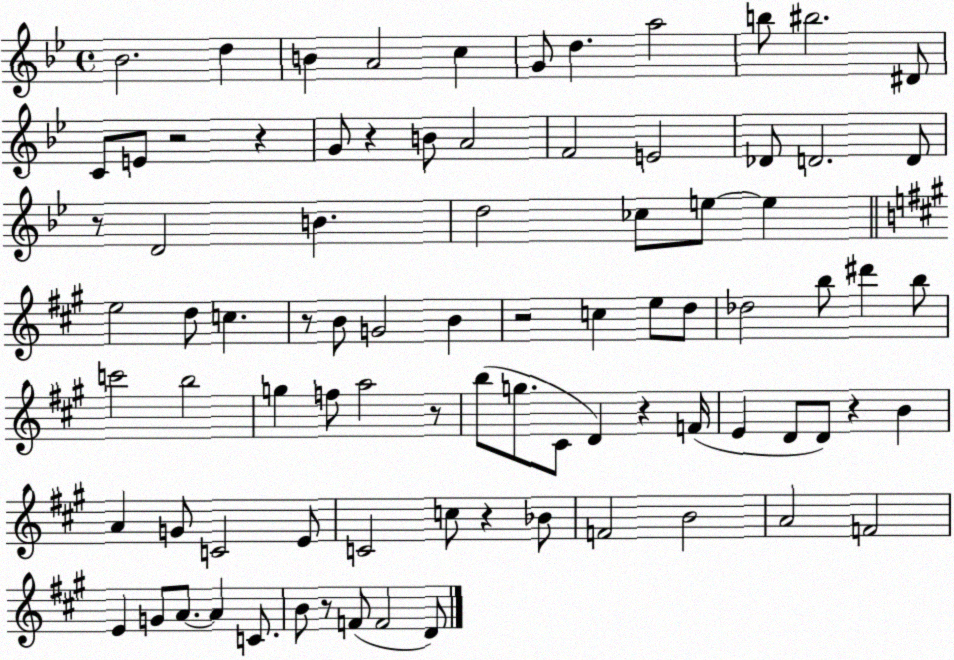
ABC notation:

X:1
T:
M:C
L:1/8
K:Bb
B6 d2 | =B2 A4 c2 | G d3 a4 | =b ^b6 ^D |
C =E z4 z2 | G z2 =B A4 | F4 =E4 | _D =D6 =D |
z D4 =B3 | d4 _c =e- =e2 ||
K:A
e4 d =c3 | z B =G4 B2 | z4 =c2 e d | _d4 b ^d'2 b |
=c'4 b4 | =g2 =f a4 z | (b =g3/2 C D2) z2 (=F/2 | E2 D D) z2 B2 |
A2 =G =C4 E | =C4 =c z2 _B | =F4 B4 | A4 =F4 |
E2 =G A3/2- A2 =C3/2 | B z (=F =F4 D) |]